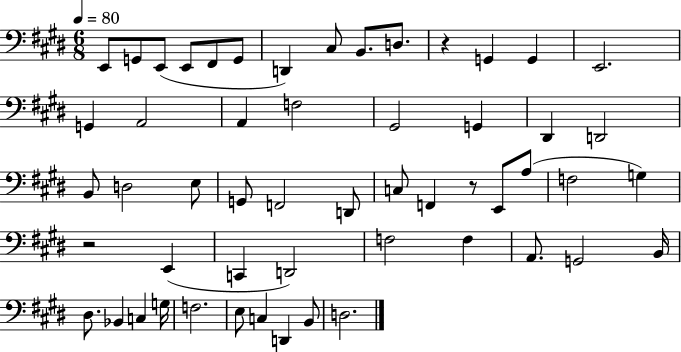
E2/e G2/e E2/e E2/e F#2/e G2/e D2/q C#3/e B2/e. D3/e. R/q G2/q G2/q E2/h. G2/q A2/h A2/q F3/h G#2/h G2/q D#2/q D2/h B2/e D3/h E3/e G2/e F2/h D2/e C3/e F2/q R/e E2/e A3/e F3/h G3/q R/h E2/q C2/q D2/h F3/h F3/q A2/e. G2/h B2/s D#3/e. Bb2/q C3/q G3/s F3/h. E3/e C3/q D2/q B2/e D3/h.